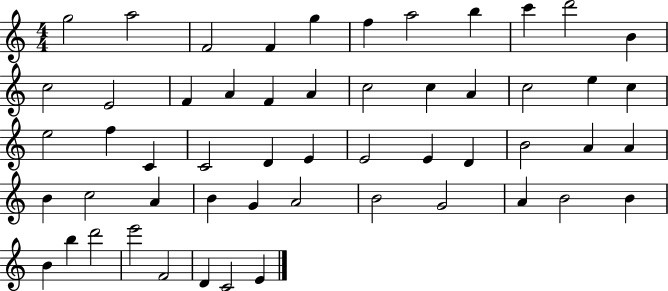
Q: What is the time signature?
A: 4/4